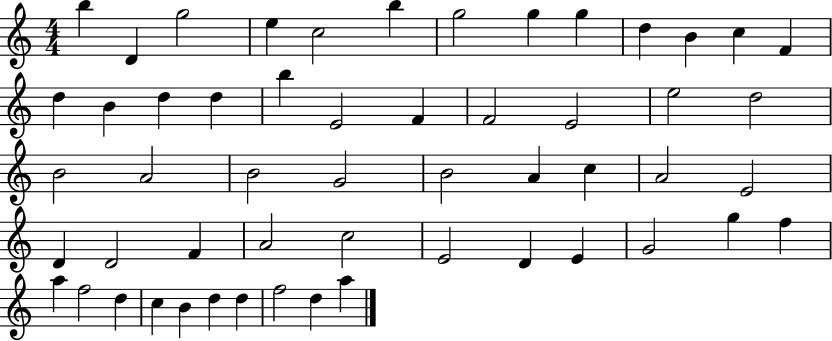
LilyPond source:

{
  \clef treble
  \numericTimeSignature
  \time 4/4
  \key c \major
  b''4 d'4 g''2 | e''4 c''2 b''4 | g''2 g''4 g''4 | d''4 b'4 c''4 f'4 | \break d''4 b'4 d''4 d''4 | b''4 e'2 f'4 | f'2 e'2 | e''2 d''2 | \break b'2 a'2 | b'2 g'2 | b'2 a'4 c''4 | a'2 e'2 | \break d'4 d'2 f'4 | a'2 c''2 | e'2 d'4 e'4 | g'2 g''4 f''4 | \break a''4 f''2 d''4 | c''4 b'4 d''4 d''4 | f''2 d''4 a''4 | \bar "|."
}